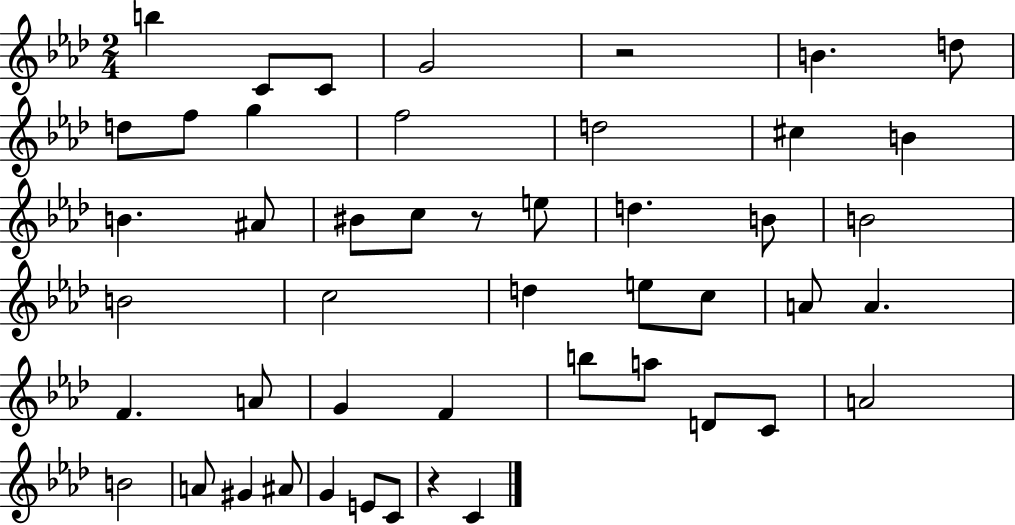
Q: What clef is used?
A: treble